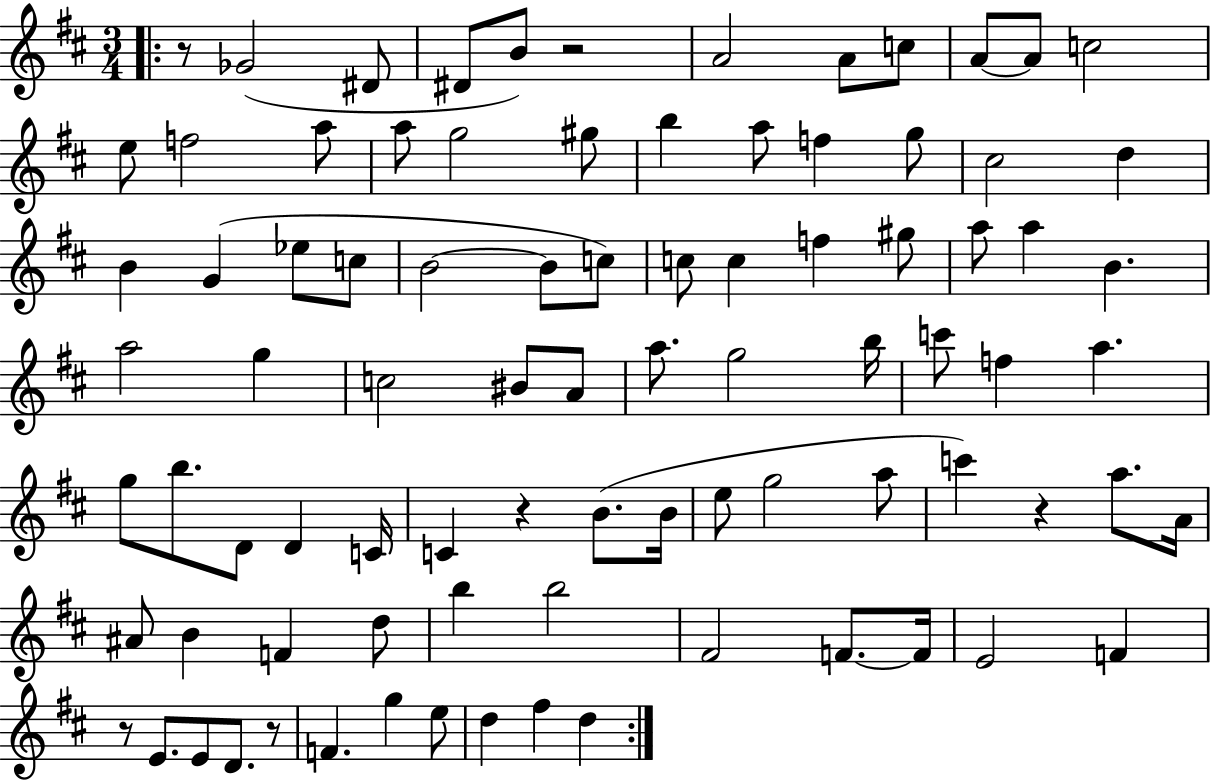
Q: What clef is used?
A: treble